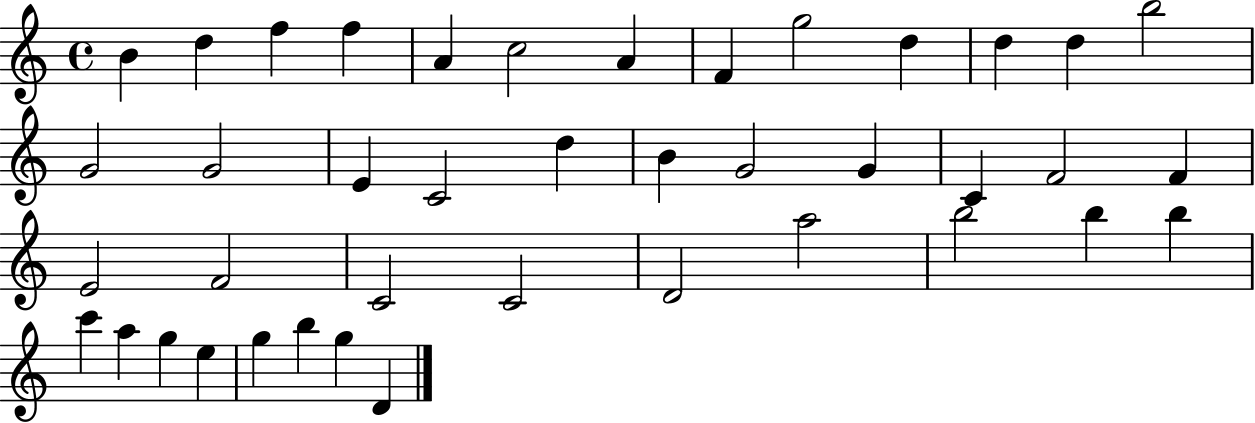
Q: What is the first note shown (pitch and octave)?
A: B4